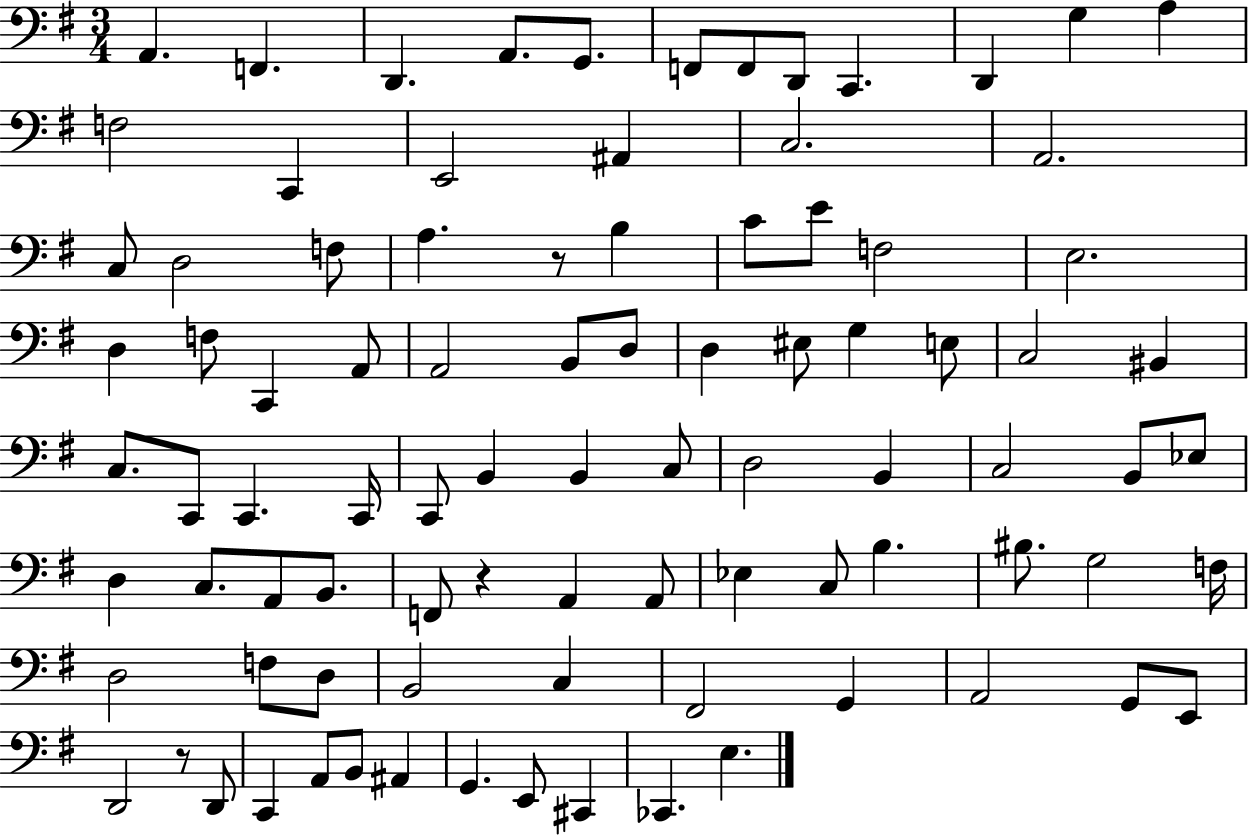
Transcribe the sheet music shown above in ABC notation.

X:1
T:
M:3/4
L:1/8
K:G clef=bass
A,,3 =F,,3 | D,,3 A,,3/2 G,,3/2 | =F,, =F,, D,, C,,3 | D,,2 G,2 A,2 |
=F,4 C,,2 | E,,4 ^A,,2 | C,6 | A,,6 |
C, D,4 =F, | A,3 z B,2 | C E =F,4 | E,6 |
D,2 =F, C,,2 A,, | A,,4 B,, D, | D,2 ^E, G,2 =E, | C,4 ^B,,2 |
C,3/2 C,, C,,3 C,,/2 | C,, B,,2 B,,2 C, | D,4 B,,2 | C,4 B,, _E, |
D,2 C,3/2 A,, B,,3/2 | =F,, z2 A,,2 A,, | _E,2 C, B,3 | ^B,3/2 G,4 =F,/2 |
D,4 =F, D, | B,,4 C,2 | F,,4 G,,2 | A,,4 G,, E,, |
D,,4 z D,, | C,,2 A,, B,, ^A,,2 | G,,3 E,, ^C,,2 | _C,,3 E,3 |]